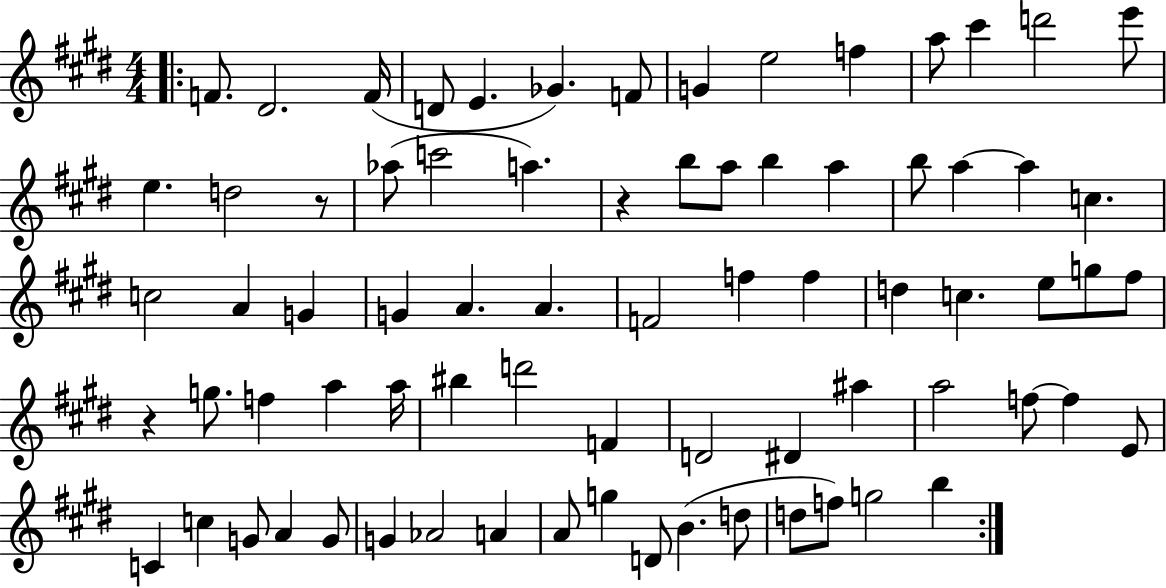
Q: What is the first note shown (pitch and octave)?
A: F4